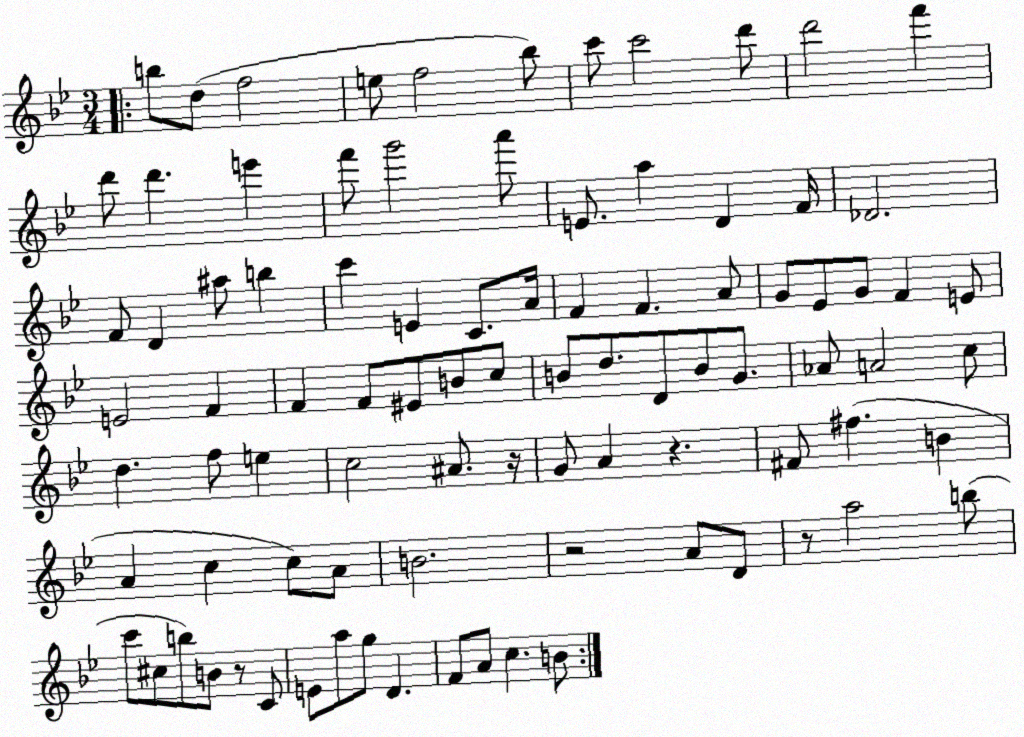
X:1
T:
M:3/4
L:1/8
K:Bb
|: =b (d f4 | =e f4 b) | c' c'4 d' | d'4 f'2 |
d' d'3 =e'2 | f' g'4 a' | =E3/2 a2 D2 F/2 | _D6 |
F D2 ^a =b2 | c'2 =E2 C3/2 A/2 | F2 F3 A | G E G F2 =E |
=E4 F2 | F2 F ^E =B c | =B d3/2 D =B G3/2 | _A =A4 c |
d3 f =e2 | c4 ^A3/2 z/2 | G A2 z3 | ^F (^f3 =B2 |
A2 c2 c) A | =B6 | z4 A D | z a4 (=b |
c' ^c =b) =B z =C | =E a g D3 | F A c3 =B :|